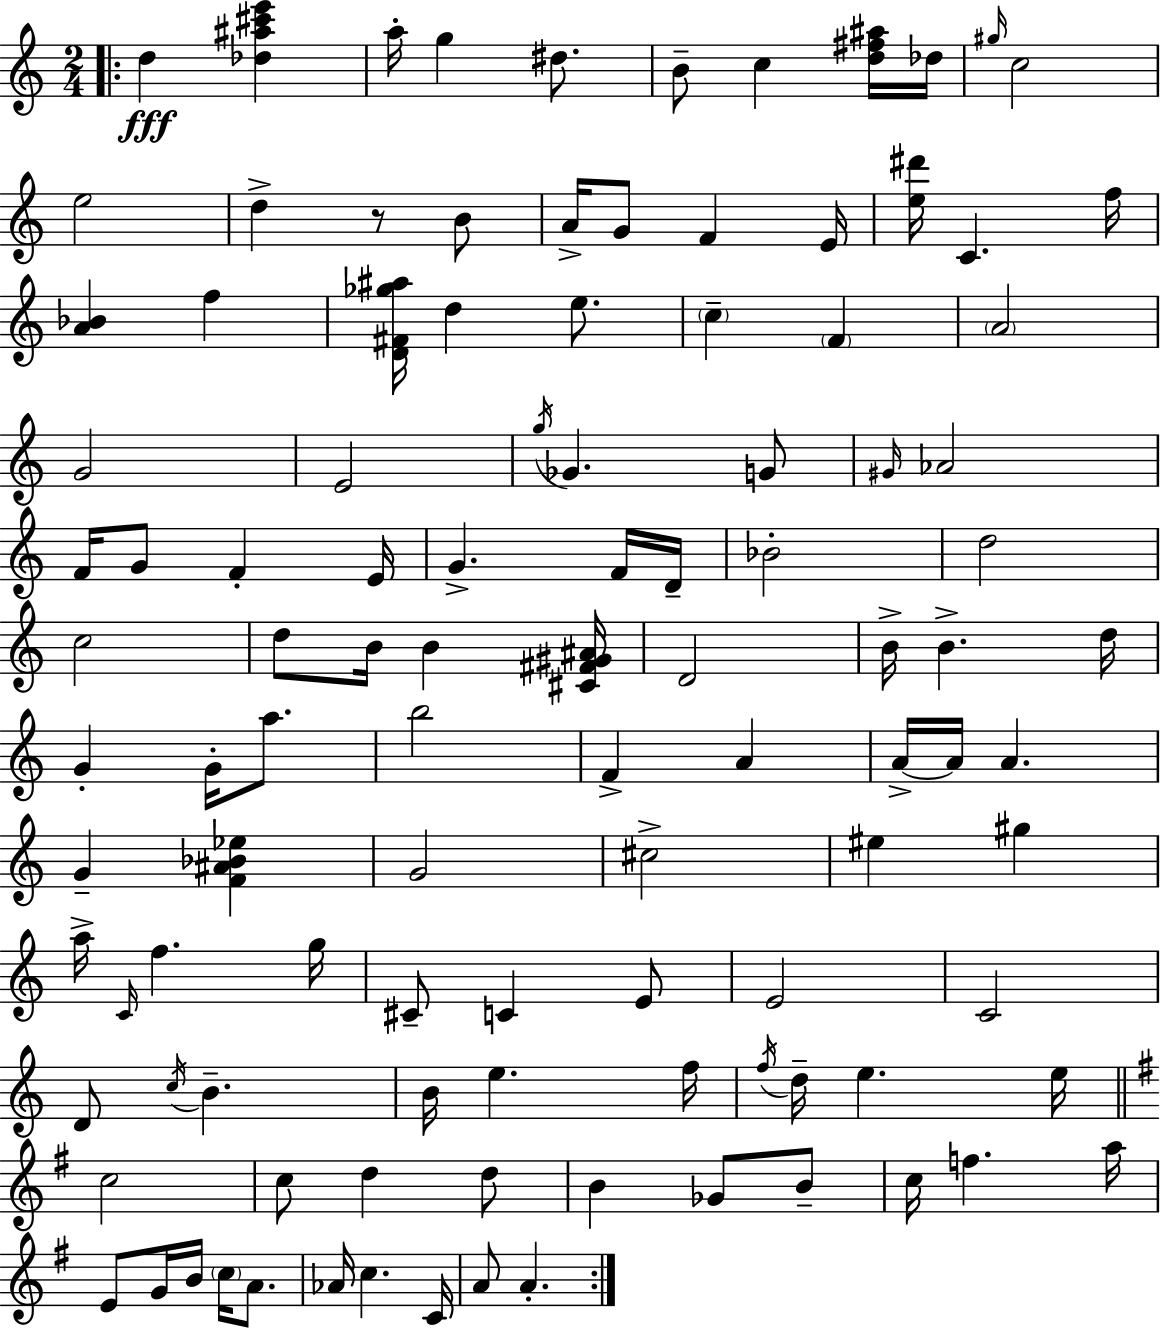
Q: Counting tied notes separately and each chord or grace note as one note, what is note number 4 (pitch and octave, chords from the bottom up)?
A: G5